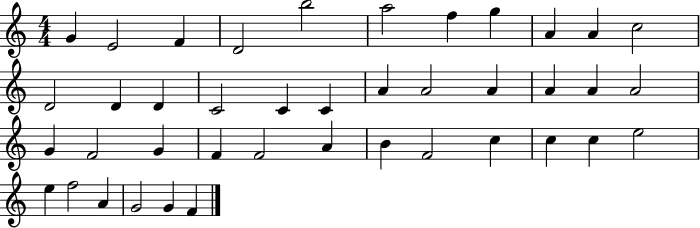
{
  \clef treble
  \numericTimeSignature
  \time 4/4
  \key c \major
  g'4 e'2 f'4 | d'2 b''2 | a''2 f''4 g''4 | a'4 a'4 c''2 | \break d'2 d'4 d'4 | c'2 c'4 c'4 | a'4 a'2 a'4 | a'4 a'4 a'2 | \break g'4 f'2 g'4 | f'4 f'2 a'4 | b'4 f'2 c''4 | c''4 c''4 e''2 | \break e''4 f''2 a'4 | g'2 g'4 f'4 | \bar "|."
}